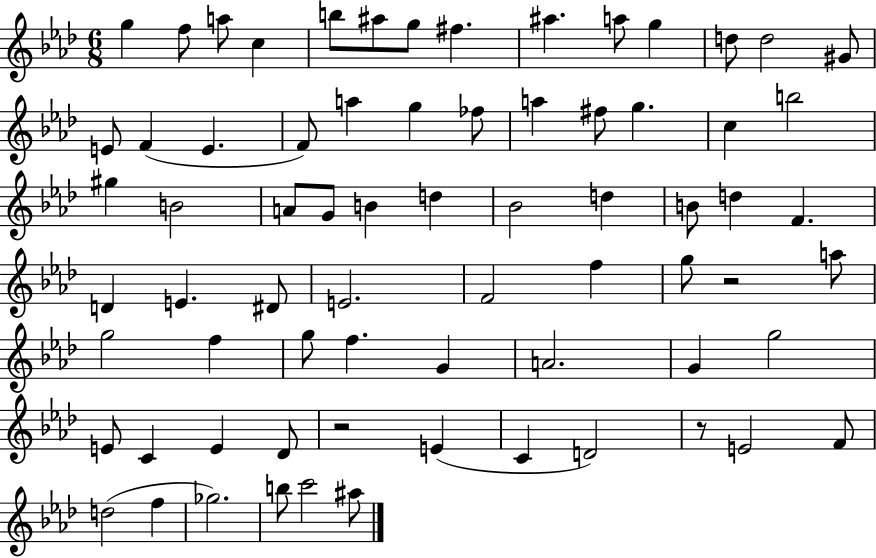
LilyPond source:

{
  \clef treble
  \numericTimeSignature
  \time 6/8
  \key aes \major
  g''4 f''8 a''8 c''4 | b''8 ais''8 g''8 fis''4. | ais''4. a''8 g''4 | d''8 d''2 gis'8 | \break e'8 f'4( e'4. | f'8) a''4 g''4 fes''8 | a''4 fis''8 g''4. | c''4 b''2 | \break gis''4 b'2 | a'8 g'8 b'4 d''4 | bes'2 d''4 | b'8 d''4 f'4. | \break d'4 e'4. dis'8 | e'2. | f'2 f''4 | g''8 r2 a''8 | \break g''2 f''4 | g''8 f''4. g'4 | a'2. | g'4 g''2 | \break e'8 c'4 e'4 des'8 | r2 e'4( | c'4 d'2) | r8 e'2 f'8 | \break d''2( f''4 | ges''2.) | b''8 c'''2 ais''8 | \bar "|."
}